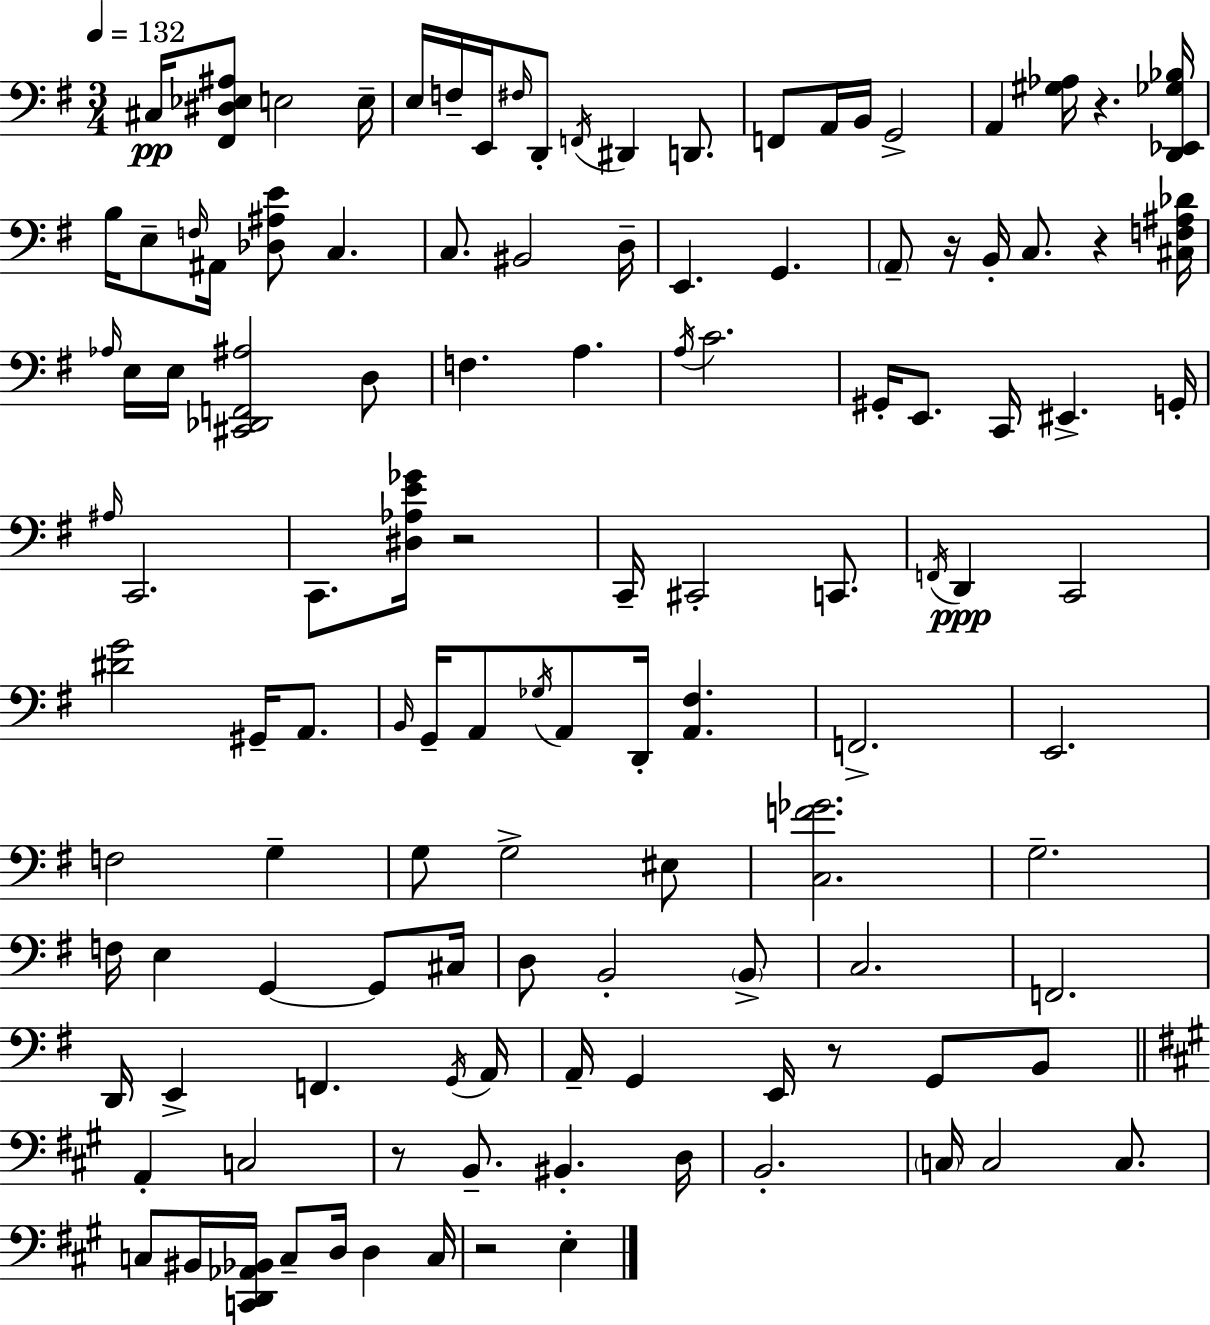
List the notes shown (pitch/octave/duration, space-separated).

C#3/s [F#2,D#3,Eb3,A#3]/e E3/h E3/s E3/s F3/s E2/s {F#3/s} D2/e {F2/s} D#2/q D2/e. F2/e A2/s B2/s G2/h A2/q [G#3,Ab3]/s R/q. [D2,Eb2,Gb3,Bb3]/s B3/s E3/e {F3/s} A#2/s [Db3,A#3,E4]/e C3/q. C3/e. B#2/h D3/s E2/q. G2/q. A2/e R/s B2/s C3/e. R/q [C#3,F3,A#3,Db4]/s {Ab3/s} E3/s E3/s [C#2,Db2,F2,A#3]/h D3/e F3/q. A3/q. {A3/s} C4/h. G#2/s E2/e. C2/s E#2/q. G2/s {A#3/s} C2/h. C2/e. [D#3,Ab3,E4,Gb4]/s R/h C2/s C#2/h C2/e. {F2/s} D2/q C2/h [D#4,G4]/h G#2/s A2/e. {B2/s} G2/s A2/e {Gb3/s} A2/e D2/s [A2,F#3]/q. F2/h. E2/h. F3/h G3/q G3/e G3/h E#3/e [C3,F4,Gb4]/h. G3/h. F3/s E3/q G2/q G2/e C#3/s D3/e B2/h B2/e C3/h. F2/h. D2/s E2/q F2/q. {G2/s} A2/s A2/s G2/q E2/s R/e G2/e B2/e A2/q C3/h R/e B2/e. B#2/q. D3/s B2/h. C3/s C3/h C3/e. C3/e B#2/s [C2,D2,Ab2,Bb2]/s C3/e D3/s D3/q C3/s R/h E3/q